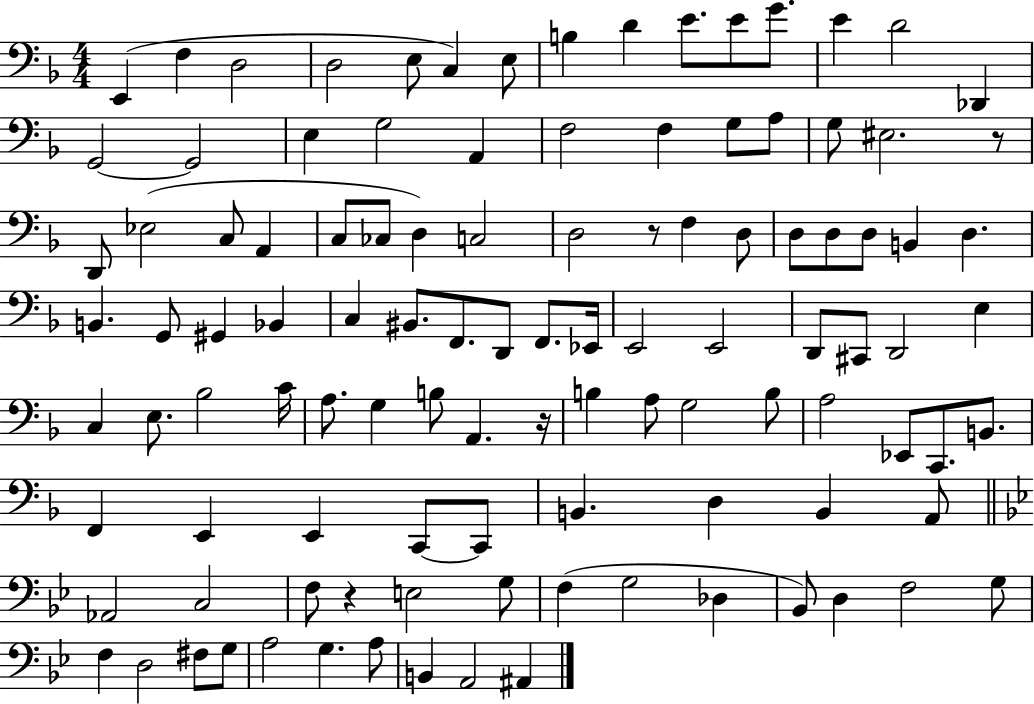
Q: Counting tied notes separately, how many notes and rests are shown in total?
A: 109